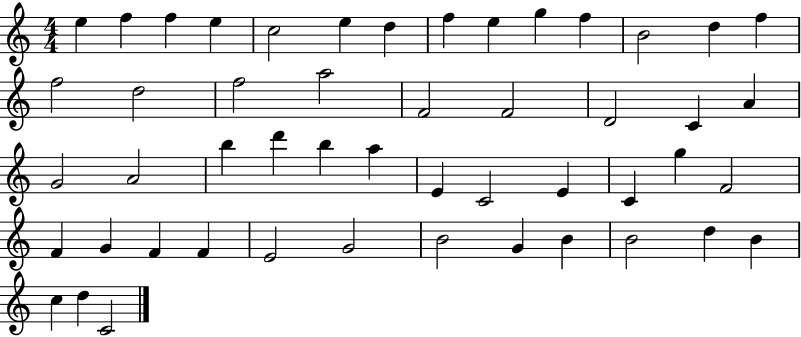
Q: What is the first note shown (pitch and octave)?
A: E5